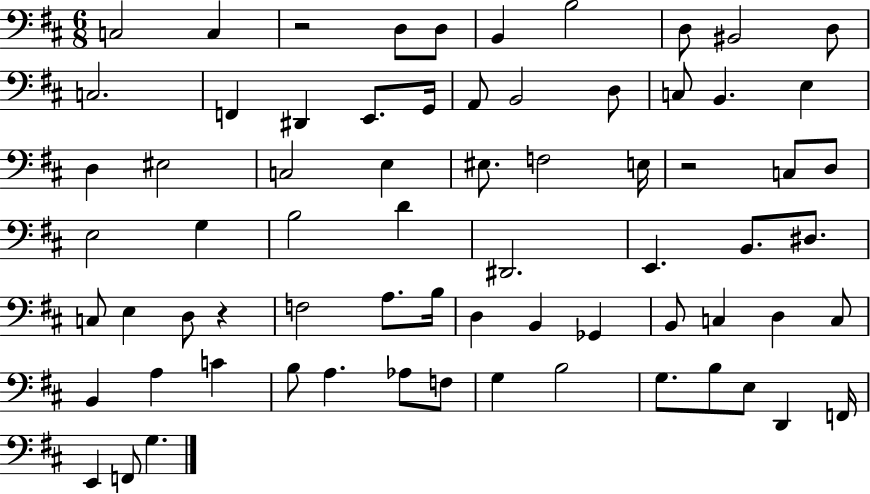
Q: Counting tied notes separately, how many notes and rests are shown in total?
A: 70